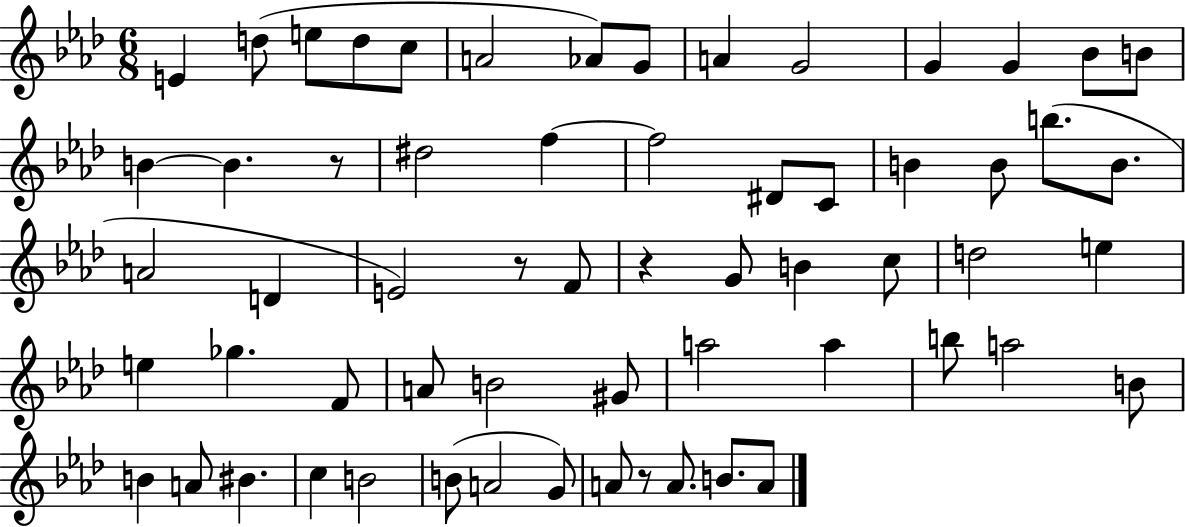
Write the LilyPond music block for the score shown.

{
  \clef treble
  \numericTimeSignature
  \time 6/8
  \key aes \major
  e'4 d''8( e''8 d''8 c''8 | a'2 aes'8) g'8 | a'4 g'2 | g'4 g'4 bes'8 b'8 | \break b'4~ b'4. r8 | dis''2 f''4~ | f''2 dis'8 c'8 | b'4 b'8 b''8.( b'8. | \break a'2 d'4 | e'2) r8 f'8 | r4 g'8 b'4 c''8 | d''2 e''4 | \break e''4 ges''4. f'8 | a'8 b'2 gis'8 | a''2 a''4 | b''8 a''2 b'8 | \break b'4 a'8 bis'4. | c''4 b'2 | b'8( a'2 g'8) | a'8 r8 a'8. b'8. a'8 | \break \bar "|."
}